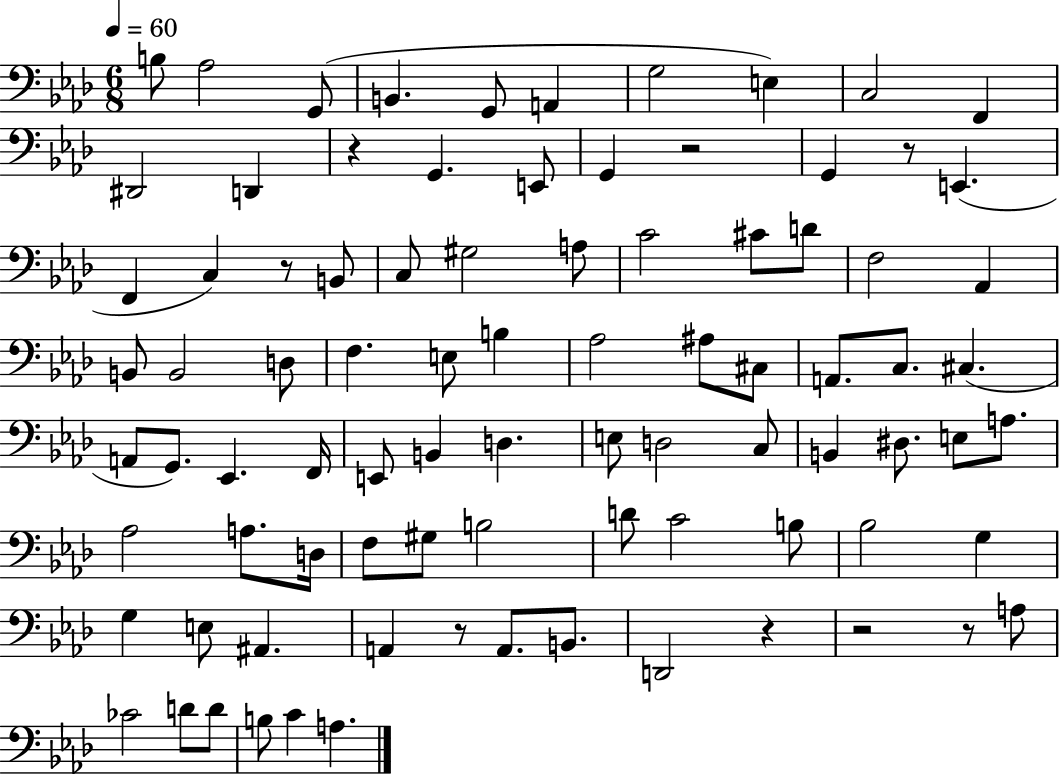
{
  \clef bass
  \numericTimeSignature
  \time 6/8
  \key aes \major
  \tempo 4 = 60
  b8 aes2 g,8( | b,4. g,8 a,4 | g2 e4) | c2 f,4 | \break dis,2 d,4 | r4 g,4. e,8 | g,4 r2 | g,4 r8 e,4.( | \break f,4 c4) r8 b,8 | c8 gis2 a8 | c'2 cis'8 d'8 | f2 aes,4 | \break b,8 b,2 d8 | f4. e8 b4 | aes2 ais8 cis8 | a,8. c8. cis4.( | \break a,8 g,8.) ees,4. f,16 | e,8 b,4 d4. | e8 d2 c8 | b,4 dis8. e8 a8. | \break aes2 a8. d16 | f8 gis8 b2 | d'8 c'2 b8 | bes2 g4 | \break g4 e8 ais,4. | a,4 r8 a,8. b,8. | d,2 r4 | r2 r8 a8 | \break ces'2 d'8 d'8 | b8 c'4 a4. | \bar "|."
}